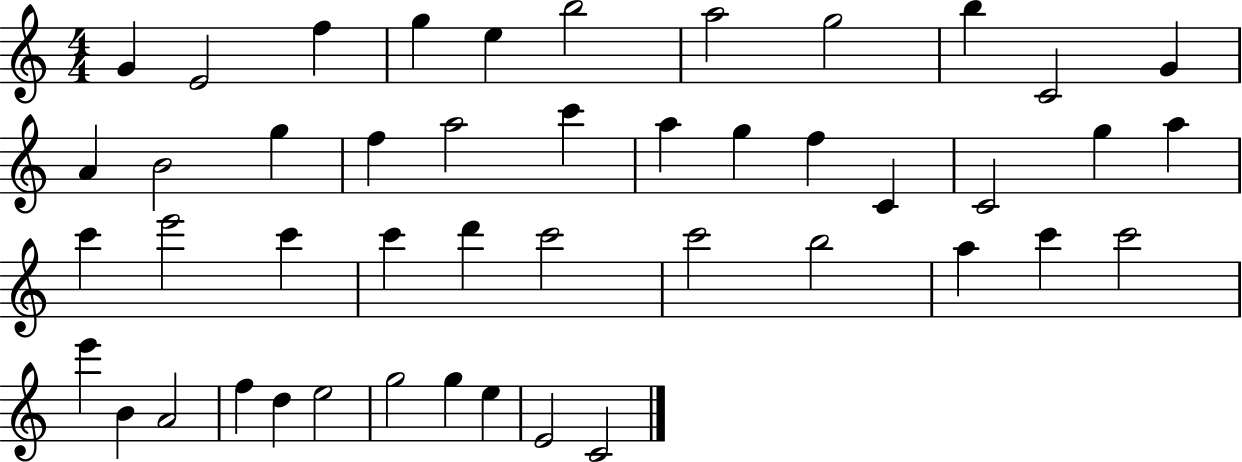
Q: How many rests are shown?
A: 0